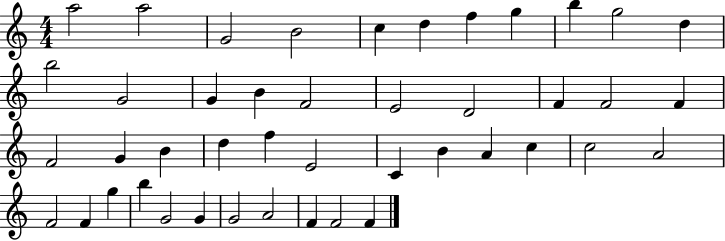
X:1
T:
M:4/4
L:1/8
K:C
a4 a4 | G4 B4 | c2 d2 f2 g2 | b2 g4 d2 |
b4 G4 | G2 B2 F4 | E4 D4 | F2 F4 F2 |
F4 G2 B2 | d2 f2 E4 | C2 B2 A2 c2 | c4 A4 |
F4 F2 g2 | b2 G4 G2 | G4 A4 | F2 F4 F2 |]